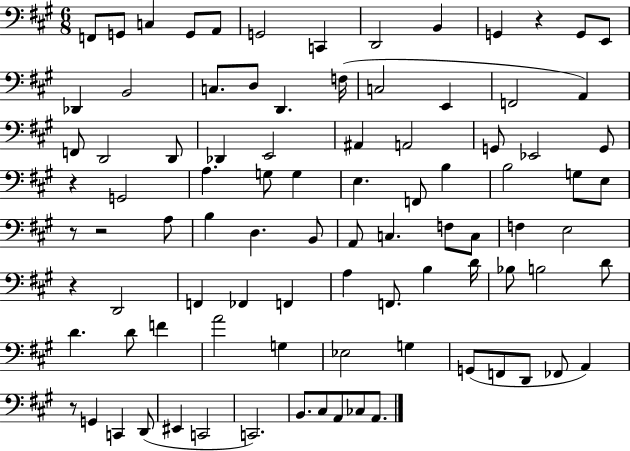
F2/e G2/e C3/q G2/e A2/e G2/h C2/q D2/h B2/q G2/q R/q G2/e E2/e Db2/q B2/h C3/e. D3/e D2/q. F3/s C3/h E2/q F2/h A2/q F2/e D2/h D2/e Db2/q E2/h A#2/q A2/h G2/e Eb2/h G2/e R/q G2/h A3/q. G3/e G3/q E3/q. F2/e B3/q B3/h G3/e E3/e R/e R/h A3/e B3/q D3/q. B2/e A2/e C3/q. F3/e C3/e F3/q E3/h R/q D2/h F2/q Fb2/q F2/q A3/q F2/e. B3/q D4/s Bb3/e B3/h D4/e D4/q. D4/e F4/q A4/h G3/q Eb3/h G3/q G2/e F2/e D2/e Fb2/e A2/q R/e G2/q C2/q D2/e E#2/q C2/h C2/h. B2/e. C#3/e A2/e Cb3/e A2/e.